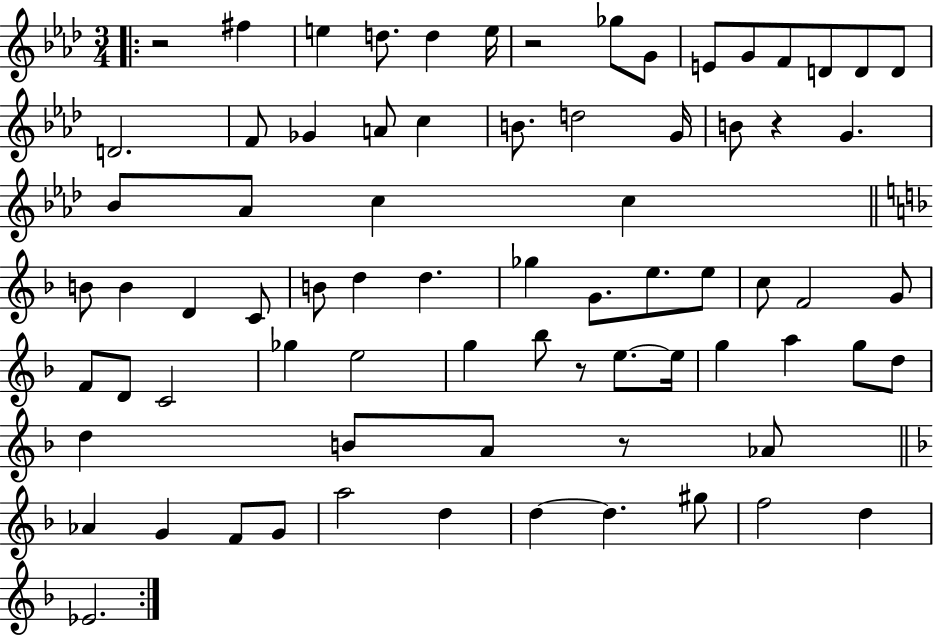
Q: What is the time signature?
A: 3/4